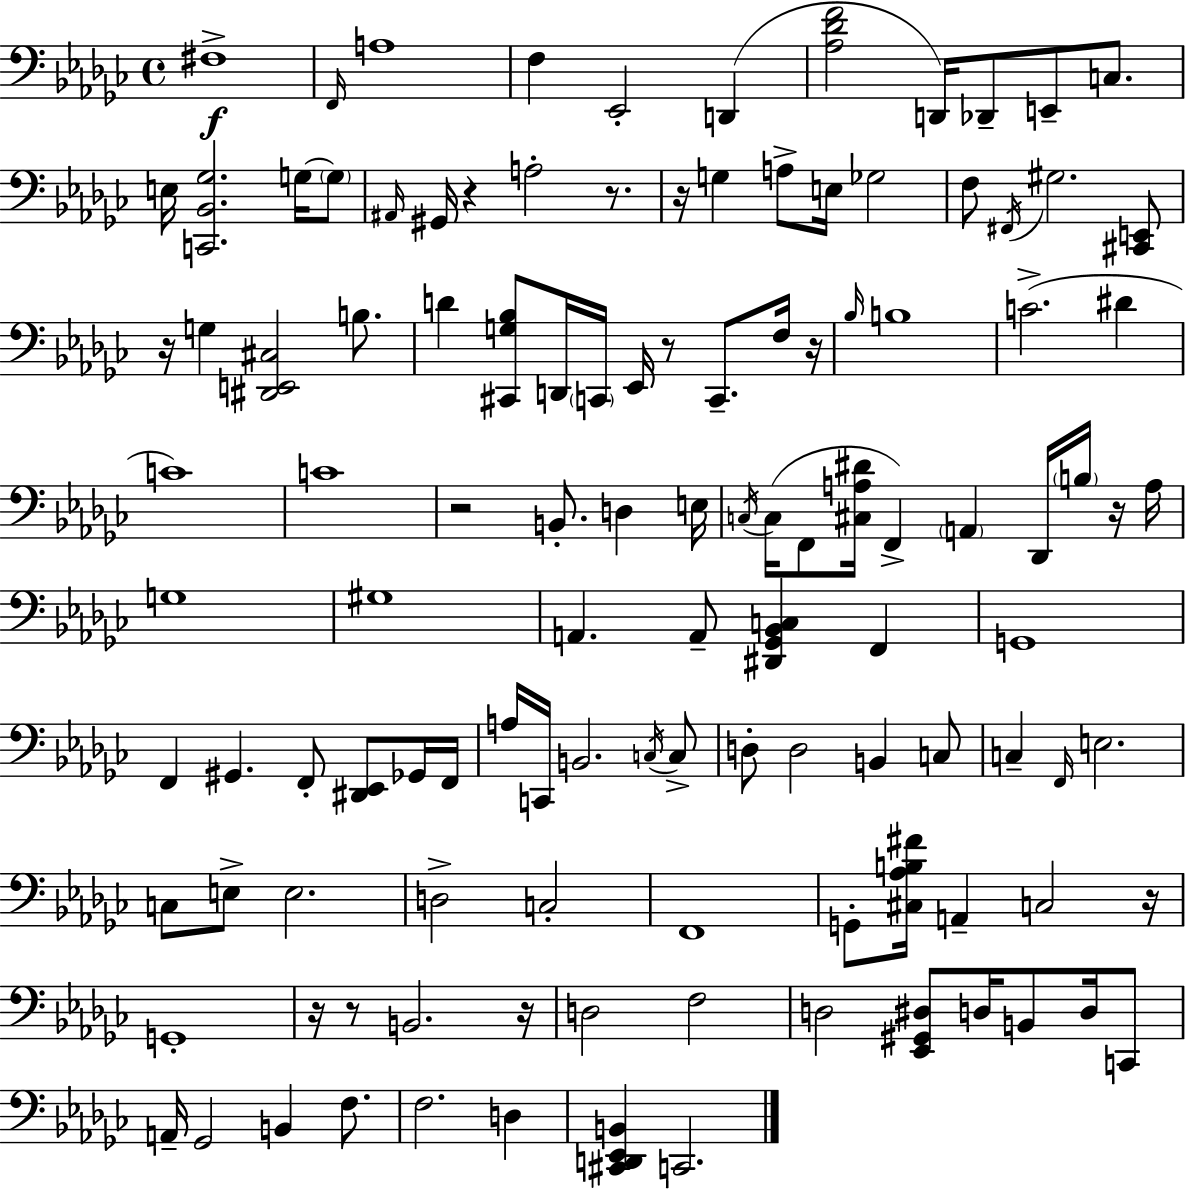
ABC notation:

X:1
T:
M:C
L:1/8
K:Ebm clef=bass
!f!!accent!^F,8 | {F,,/2} =A,8 | F,2 .E,,4 (=D,,2 | [A,DF]4 =D,,/2) !tenuto!_D,, !tenuto!=E,, =C,3/2 |
=E,/2 [=C,,B,,G,]6 =G,/2- =G, | {^A,,/2} ^G,,/2 z2 .=A,4 z3/2 | z/2 =G,2 !accent!=A, =E,/2 _G,4 | F, {/^F,,/2} ^G,6 [^C,,=E,,] |
z/2 =G,2 [^D,,=E,,^C,]4 =B,3/2 | =D2 [^C,,=G,B,] =D,,/2 =C,,/2 E,,/2 z !tenuto!=C,,3/2 F,/2 z/2 | {B,/2} =B,8 | (!accent!=C6 ^D2 |
=C8) | =C8 | z4 .=B,,3/2 =D,2 =E,/2 | {/=C,/2} (=C,/2 F,, [^C,=A,^D]/2 !accent!F,,2) =A,,2 _D,,/2 =B,/2 z/2 =A,/2 |
=G,8 | ^G,8 | =A,,3 !tenuto!=A,, [^D,,G,,B,,=C,]2 F,,2 | =G,,8 |
F,,2 ^G,,3 .F,, [^D,,E,,] _G,,/2 F,,/2 | =A,/2 =C,,/2 =B,,6 {/=C,/2} !accent!=C, | .=D, =D,4 =B,,2 =C, | !tenuto!=C,2 {F,,/2} =E,6 |
=C, !accent!=E, =E,6 | !accent!=D,4 .=C,4 | F,,8 | .=G,, [^C,A,=B,^F]/2 !tenuto!=A,,2 =C,4 z/2 |
.=G,,8 | z/2 z =B,,6 z/2 | =D,4 F,4 | =D,4 [E,,^G,,^D,] =D,/2 =B,, =D,/2 =C,, |
!tenuto!=A,,/2 G,,4 =B,,2 F,3/2 | F,6 =D,2 | [^C,,=D,,E,,=B,,]2 =C,,6 |]